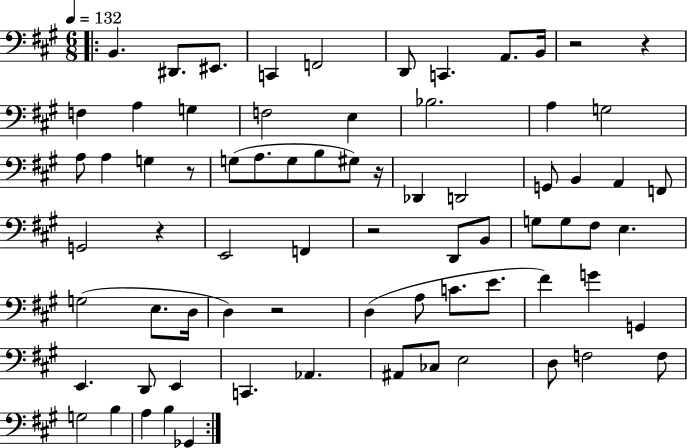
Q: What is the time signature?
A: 6/8